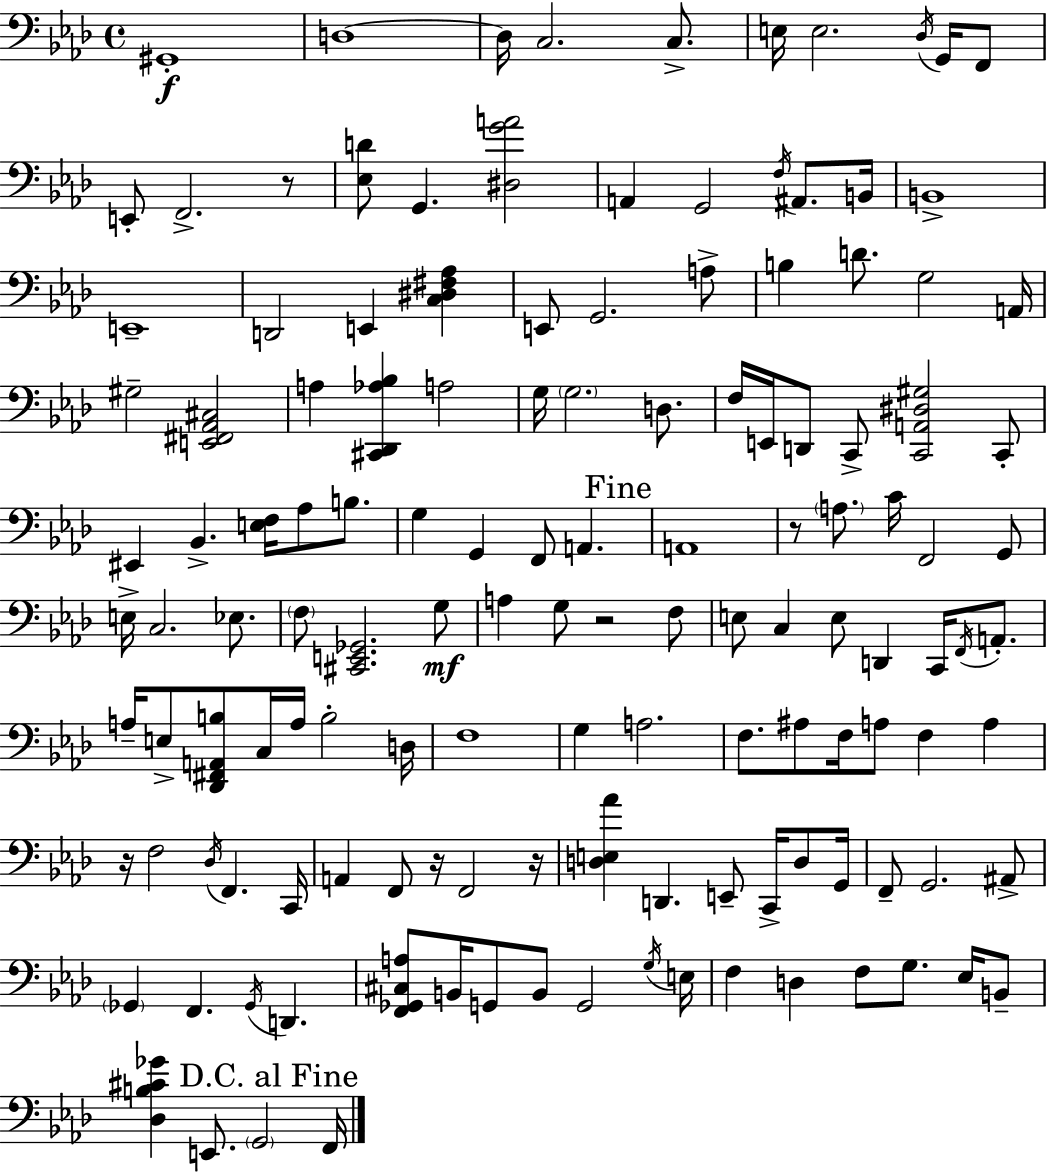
{
  \clef bass
  \time 4/4
  \defaultTimeSignature
  \key aes \major
  gis,1-.\f | d1~ | d16 c2. c8.-> | e16 e2. \acciaccatura { des16 } g,16 f,8 | \break e,8-. f,2.-> r8 | <ees d'>8 g,4. <dis g' a'>2 | a,4 g,2 \acciaccatura { f16 } ais,8. b,16 | b,1-> | \break e,1-- | d,2 e,4 <c dis fis aes>4 | e,8 g,2. a8-> | b4 d'8. g2 a,16 | \break gis2-- <e, fis, aes, cis>2 | a4 <cis, des, aes bes>4 a2 | g16 \parenthesize g2. d8. | f16 e,16 d,8 c,8-> <c, a, dis gis>2 c,8-. | \break eis,4 bes,4.-> <e f>16 aes8 b8. | g4 g,4 f,8 a,4. | \once \override Score.RehearsalMark.break-visibility = #begin-of-line-invisible \once \override Score.RehearsalMark.self-alignment-X = #RIGHT \mark "Fine" a,1 | r8 \parenthesize a8. c'16 f,2 g,8 | \break e16-> c2. ees8. | \parenthesize f8 <cis, e, ges,>2. g8\mf | a4 g8 r2 f8 | e8 c4 e8 d,4 c,16 \acciaccatura { f,16 } a,8.-. | \break a16-- e8-> <des, fis, a, b>8 c16 a16 b2-. d16 | f1 | g4 a2. | f8. ais8 f16 a8 f4 a4 | \break r16 f2 \acciaccatura { des16 } f,4. c,16 | a,4 f,8 r16 f,2 r16 | <d e aes'>4 d,4. e,8-- c,16-> d8 g,16 | f,8-- g,2. ais,8-> | \break \parenthesize ges,4 f,4. \acciaccatura { ges,16 } d,4. | <f, ges, cis a>8 b,16 g,8 b,8 g,2 \acciaccatura { g16 } e16 | f4 d4 f8 g8. ees16 b,8-- | <des b cis' ges'>4 e,8. \parenthesize g,2 f,16 | \break \once \override Score.RehearsalMark.break-visibility = #begin-of-line-invisible \once \override Score.RehearsalMark.self-alignment-X = #RIGHT \mark "D.C. al Fine" \bar "|."
}